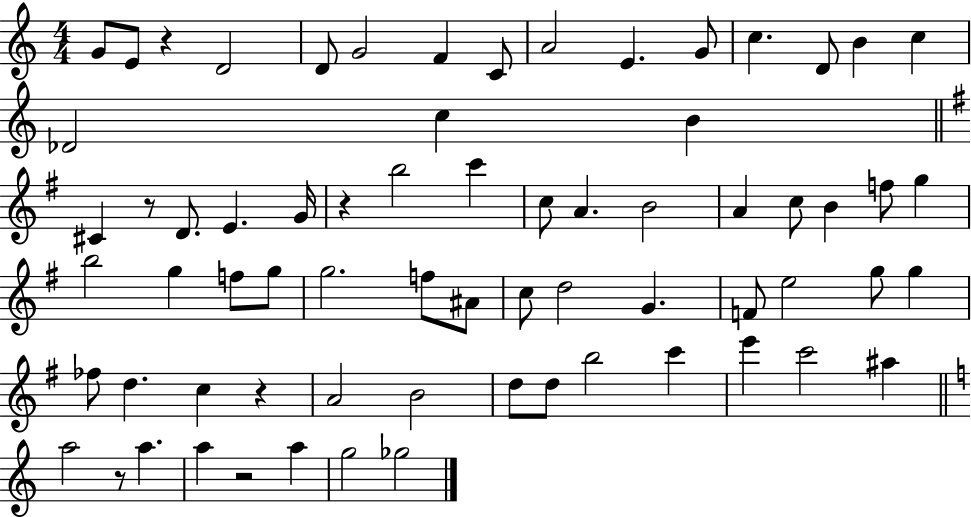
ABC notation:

X:1
T:
M:4/4
L:1/8
K:C
G E z2 D4 | D G4 F2 C | A4 E3 G | c3 D B2 c2 |
_D4 c2 B2 ||
K:G
^C2 z D3/2 E3 G/2 | z2 b4 c'2 | c A3 B4 | A2 c B2 =f g2 |
b4 g2 =f g | g6 =f ^A | c d4 G3 | =F e4 g g2 |
_f d3 c2 z2 | A4 B4 | d d b4 c'2 | e'2 c'4 ^a2 ||
K:Am
a4 z a3 | a2 z4 a2 | g4 _g4 |]